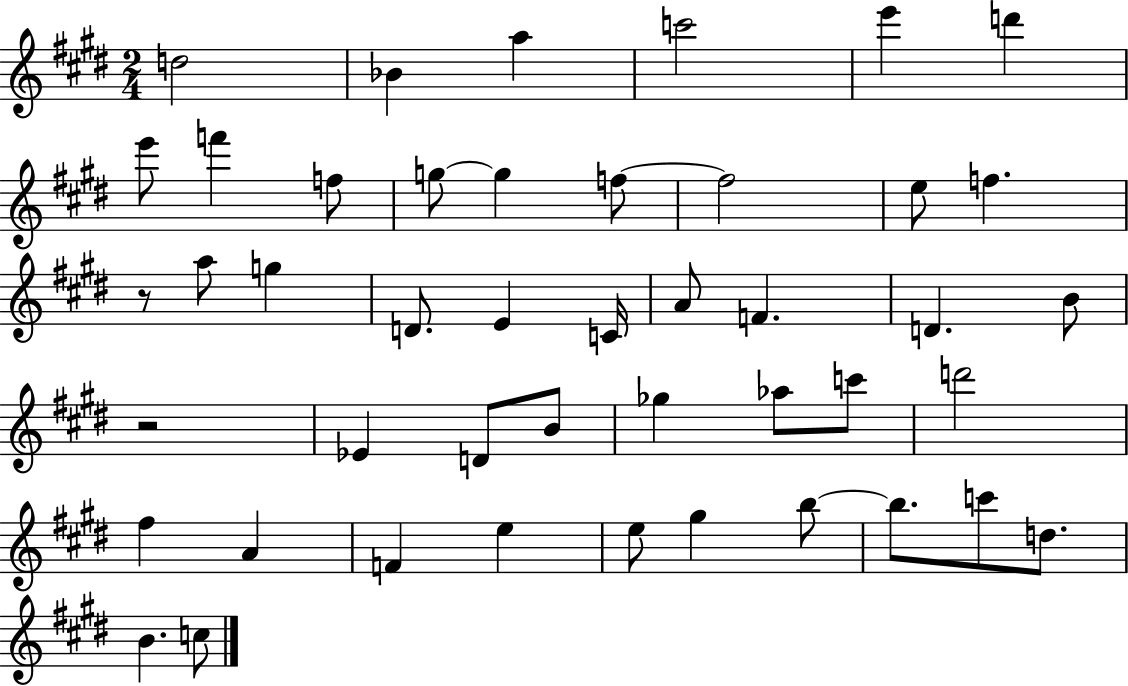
D5/h Bb4/q A5/q C6/h E6/q D6/q E6/e F6/q F5/e G5/e G5/q F5/e F5/h E5/e F5/q. R/e A5/e G5/q D4/e. E4/q C4/s A4/e F4/q. D4/q. B4/e R/h Eb4/q D4/e B4/e Gb5/q Ab5/e C6/e D6/h F#5/q A4/q F4/q E5/q E5/e G#5/q B5/e B5/e. C6/e D5/e. B4/q. C5/e